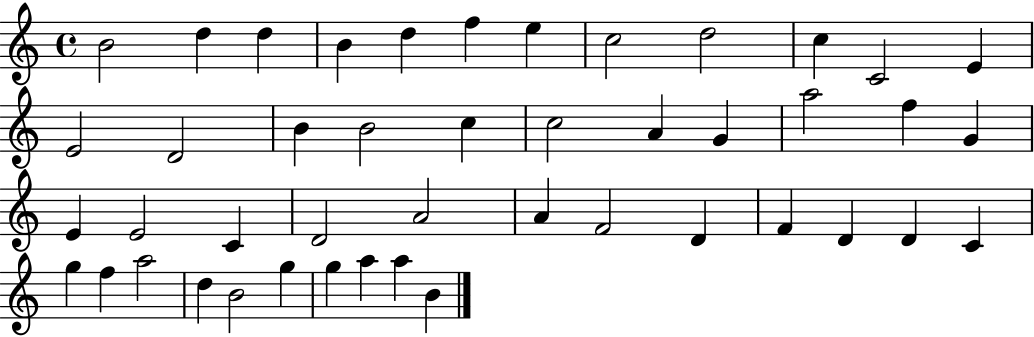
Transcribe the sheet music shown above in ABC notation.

X:1
T:
M:C
L:1/8
K:C
B4 d2 d2 | B2 d2 f2 e2 | c4 d4 | c2 C4 E2 |
E4 D4 | B2 B4 c2 | c4 A2 G2 | a4 f2 G2 |
E2 E4 C2 | D4 A4 | A2 F4 D2 | F2 D2 D2 C2 |
g2 f2 a4 | d2 B4 g2 | g2 a2 a2 B2 |]